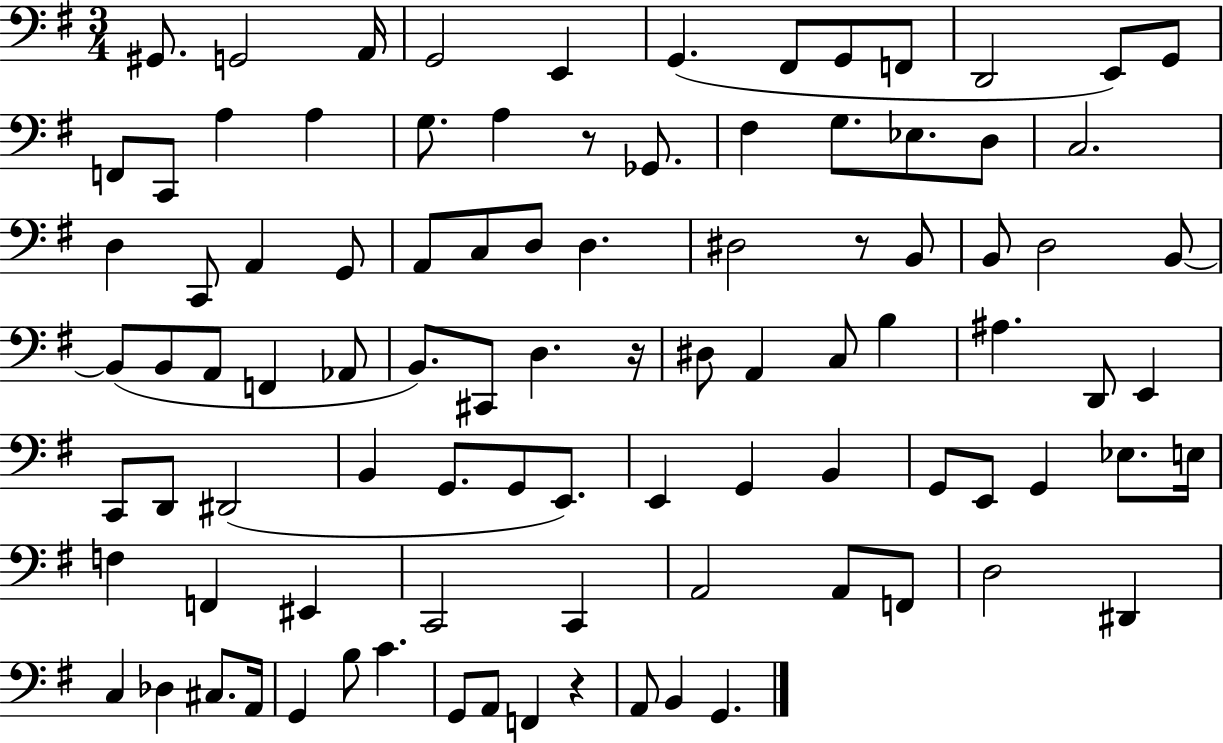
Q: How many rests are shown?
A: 4